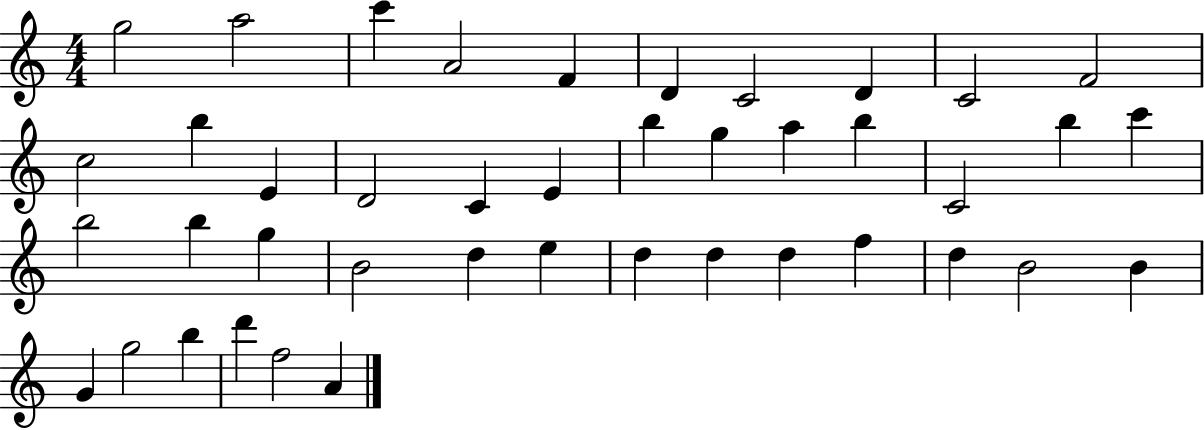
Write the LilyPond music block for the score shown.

{
  \clef treble
  \numericTimeSignature
  \time 4/4
  \key c \major
  g''2 a''2 | c'''4 a'2 f'4 | d'4 c'2 d'4 | c'2 f'2 | \break c''2 b''4 e'4 | d'2 c'4 e'4 | b''4 g''4 a''4 b''4 | c'2 b''4 c'''4 | \break b''2 b''4 g''4 | b'2 d''4 e''4 | d''4 d''4 d''4 f''4 | d''4 b'2 b'4 | \break g'4 g''2 b''4 | d'''4 f''2 a'4 | \bar "|."
}